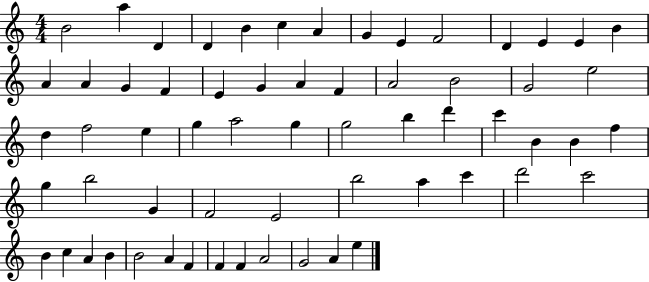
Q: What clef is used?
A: treble